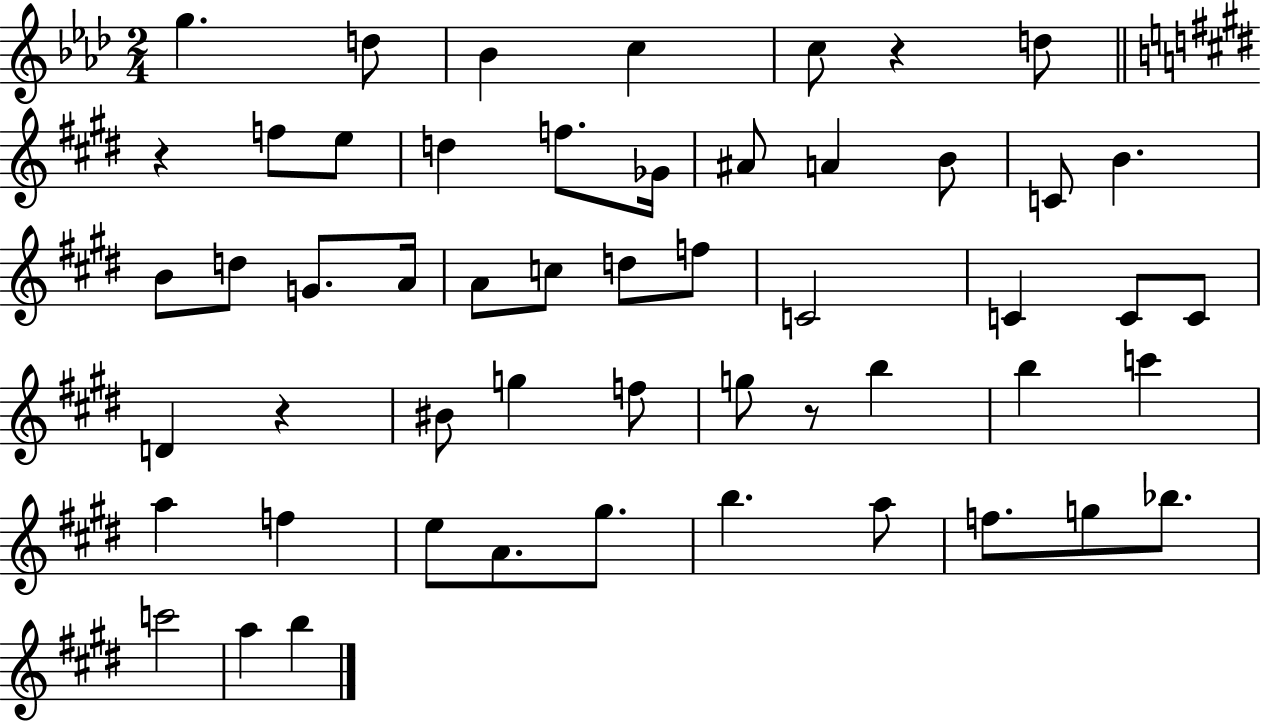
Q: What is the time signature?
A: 2/4